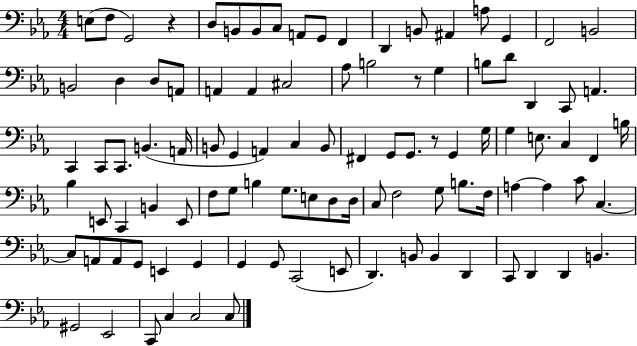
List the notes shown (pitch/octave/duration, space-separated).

E3/e F3/e G2/h R/q D3/e B2/e B2/e C3/e A2/e G2/e F2/q D2/q B2/e A#2/q A3/e G2/q F2/h B2/h B2/h D3/q D3/e A2/e A2/q A2/q C#3/h Ab3/e B3/h R/e G3/q B3/e D4/e D2/q C2/e A2/q. C2/q C2/e C2/e. B2/q. A2/s B2/e G2/q A2/q C3/q B2/e F#2/q G2/e G2/e. R/e G2/q G3/s G3/q E3/e. C3/q F2/q B3/s Bb3/q E2/e C2/q B2/q E2/e F3/e G3/e B3/q G3/e. E3/e D3/e D3/s C3/e F3/h G3/e B3/e. F3/s A3/q A3/q C4/e C3/q. C3/e A2/e A2/e G2/e E2/q G2/q G2/q G2/e C2/h E2/e D2/q. B2/e B2/q D2/q C2/e D2/q D2/q B2/q. G#2/h Eb2/h C2/e C3/q C3/h C3/e